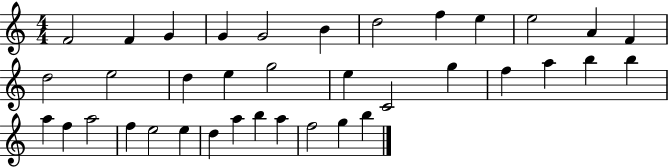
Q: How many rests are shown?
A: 0